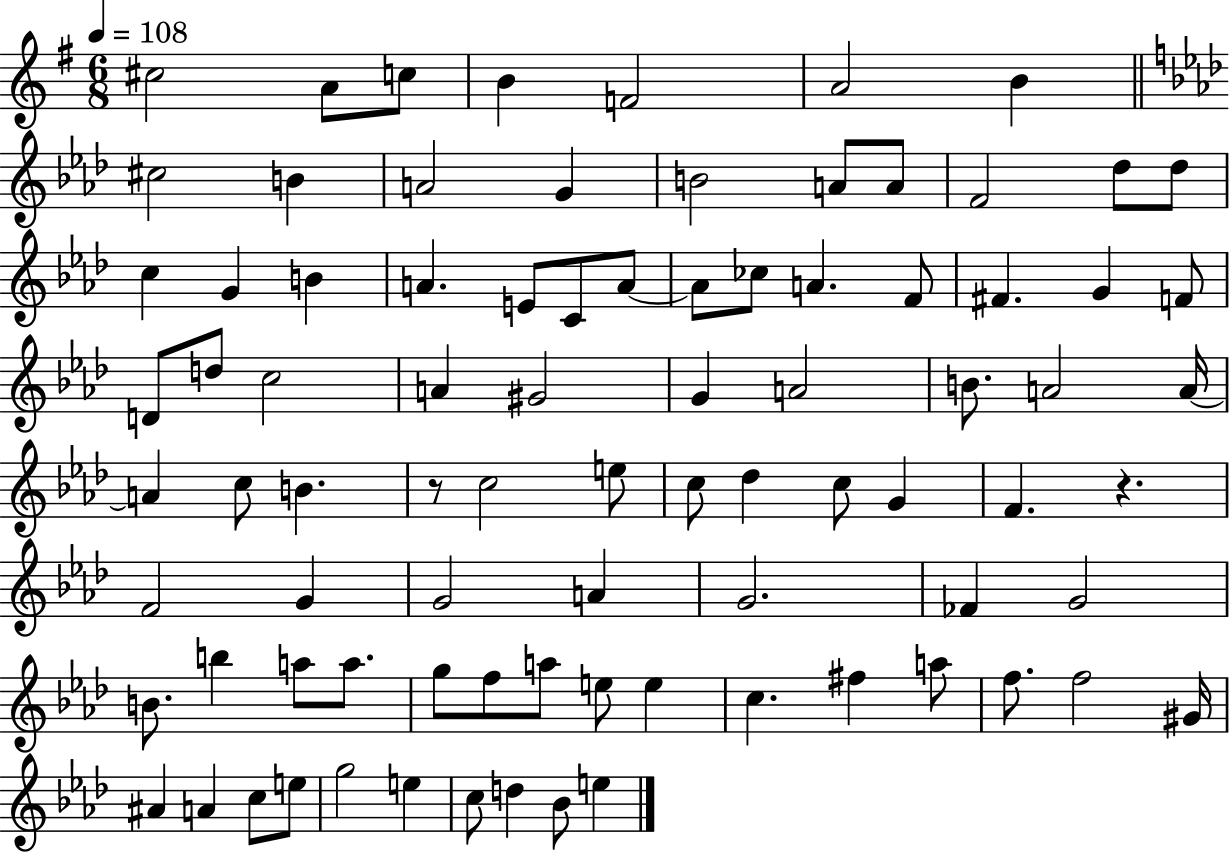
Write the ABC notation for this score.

X:1
T:
M:6/8
L:1/8
Q:1/4=108
K:G
^c4 A =c | B2 =F4 | A4 B2 ||
K:Fm
^c4 =B2 | =A4 G2 | =B4 =A =A | F4 d d |
c2 G2 =B2 | =A3 =E C =A- | =A _c =A3 F | ^F3 G2 =F |
=D =d c4 | =A2 ^G4 | G2 =A4 | =B3/2 =A4 =A/2- |
=A2 c =B3 | z c4 =e | c d2 c G2 | F3 z3 |
F4 G2 | G4 =A2 | G6 | _F2 G4 |
=B3/2 =b2 =a =a3/2 | g f =a =e =e2 | c3 ^f2 =a | f3/2 f4 ^G/2 |
^A2 =A2 c =e | g4 =e2 | c =d2 B =e2 |]